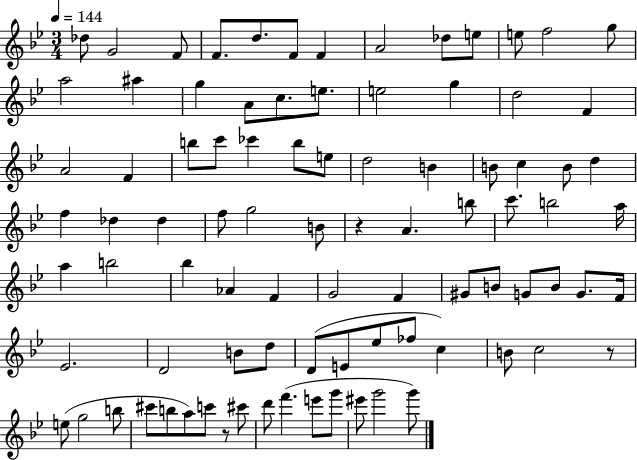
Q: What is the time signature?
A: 3/4